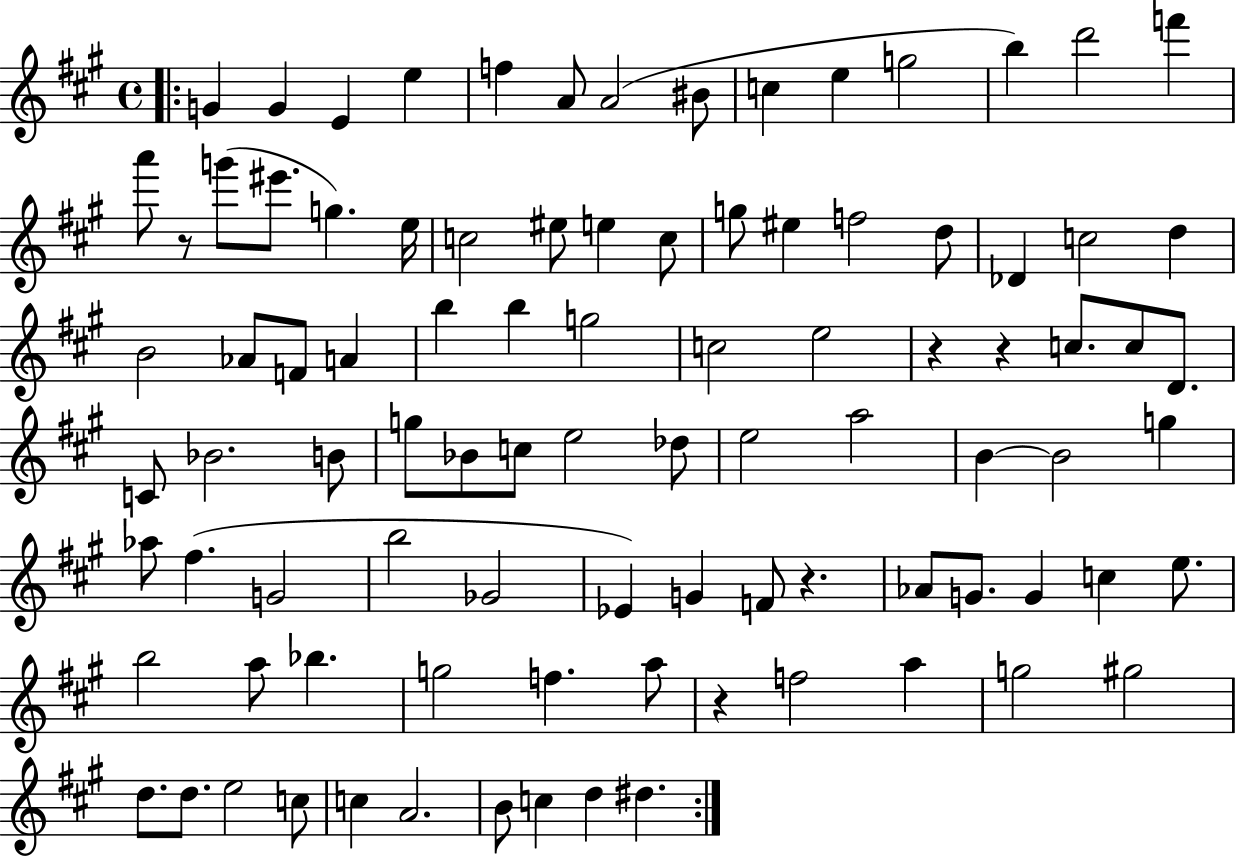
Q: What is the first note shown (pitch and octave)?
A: G4